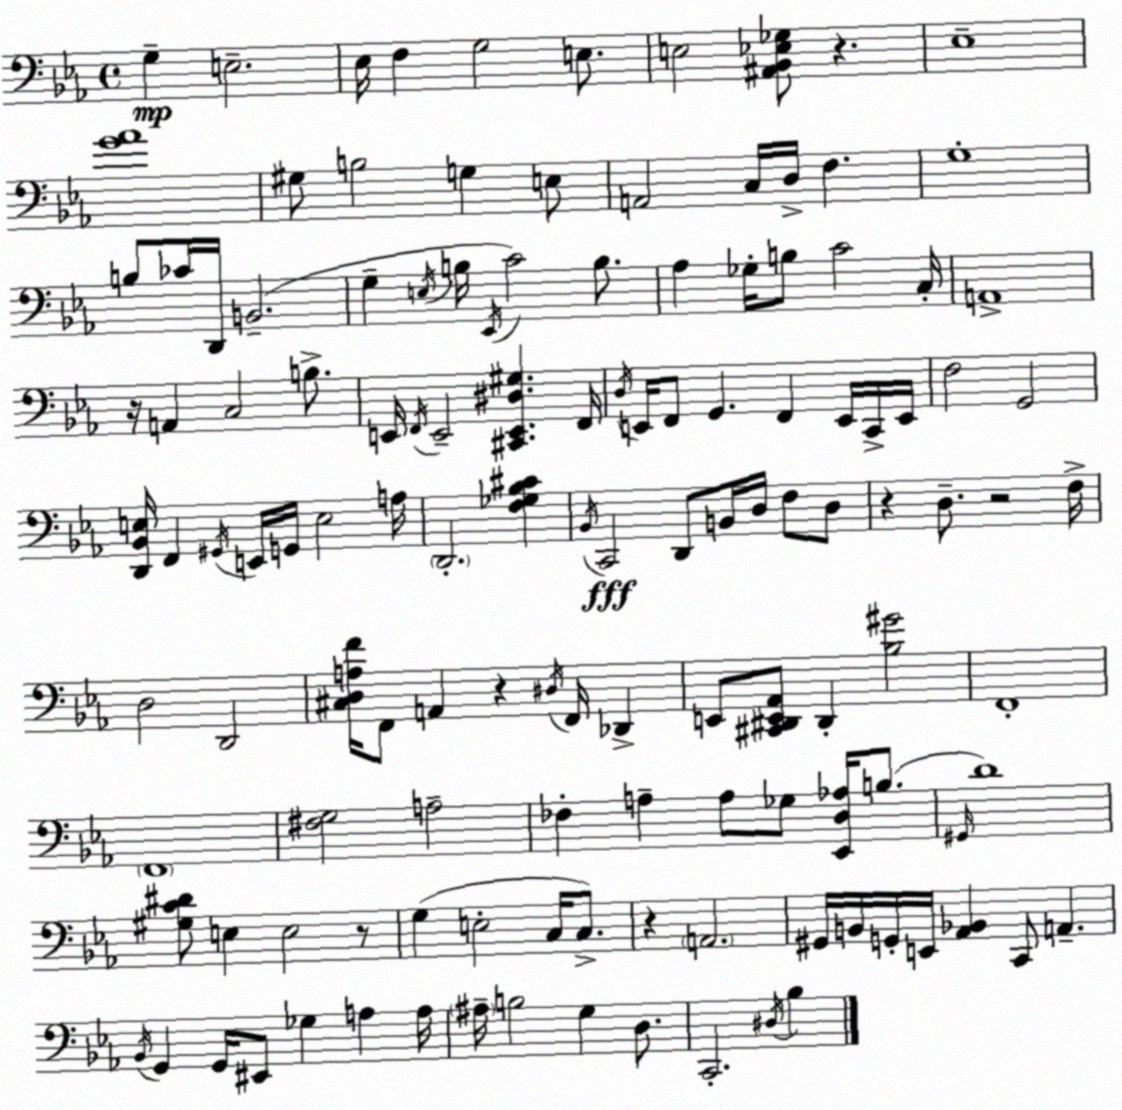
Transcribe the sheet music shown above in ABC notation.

X:1
T:
M:C
L:1/8
K:Cm clef=bass
!mp!!tenuto!G,2 !tenuto!=E,6 | E,/2 F,2 G,4 =E,3/2 | =E,4 [^A,,B,,_E,_G,] z3 | !tenuto!E,8 |
[GA]8 | ^G, =B,4 =G,2 =E, | =A,,4 C,/2 !accent!D,/2 F,3 | .G,8 |
=B, _C/2 D,,/2 (!tenuto!=B,,6 | !tenuto!G,2 {/=E,/2} =B,/2 {/_E,,/2} C4) =B,3/2 | A,2 ._G,/2 =B, C4 .C,/2 | !accent!=A,,8 |
z/2 =A,,2 C,4 !accent!=B,3/2 | =E,,/2 {/F,,/2} !tenuto!=E,,4 [^C,,=E,,^D,^G,]3 F,,/2 | {/D,/2} =E,,/2 F,, G,,3 F,,2 =E,,/2 !accent!C,,/2 =E,,/2 | F,4 G,,4 |
[D,,B,,=E,]/2 F,,2 {/^G,,/2} =E,,/2 =G,,/2 =E,4 =A,/2 | .D,,6 [F,_G,B,^C]2 | {/B,,/2} !fff!C,,4 D,, =B,,/2 D,/2 F, D, | z2 !tenuto!D,3/2 z4 !accent!F,/2 |
D,4 D,,4 | [^C,D,=A,F]/2 F,, =A,,2 z2 {/^D,/2} F,,/2 !accent!_D,,2 | =E,, [^C,,^D,,=E,,A,,] .^D,,2 [B,^G]4 | .F,,8 |
F,,8 | [^F,G,]4 !tenuto!=A,4 | ._F,2 !tenuto!=A,2 =A, _G, [E,,D,_A,]/2 (=B,3/2 | {^G,,/2} D8) |
[^G,C^D] =E,2 =E,4 z | (G,2 .=E,4 C,/2 !accent!C,3/2) | z2 =A,,6 | ^G,,/2 =B,,/2 .=G,,/2 =E,,/2 [A,,_B,,]2 C,, !tenuto!=A,,3 |
{/B,,/2} G,,2 G,,/2 ^E,, _G,2 =A,2 =A,/2 | !tenuto!^A,/2 =B,4 G,2 D,3/2 | .C,,6 {/^D,/2} B,2 |]